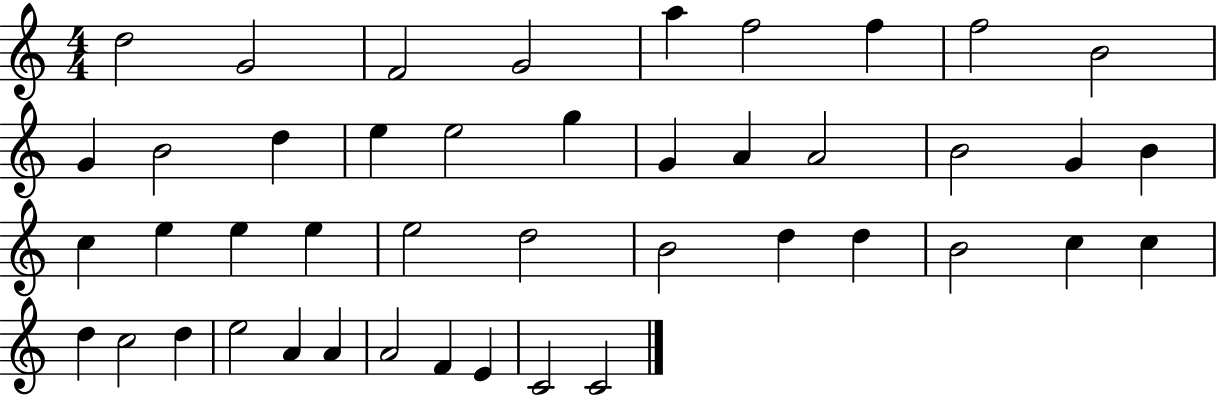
D5/h G4/h F4/h G4/h A5/q F5/h F5/q F5/h B4/h G4/q B4/h D5/q E5/q E5/h G5/q G4/q A4/q A4/h B4/h G4/q B4/q C5/q E5/q E5/q E5/q E5/h D5/h B4/h D5/q D5/q B4/h C5/q C5/q D5/q C5/h D5/q E5/h A4/q A4/q A4/h F4/q E4/q C4/h C4/h